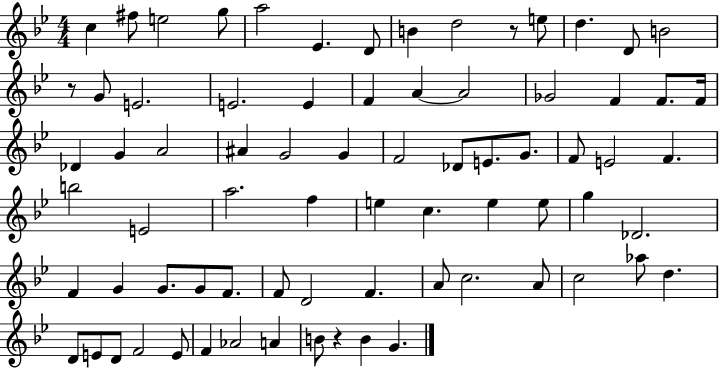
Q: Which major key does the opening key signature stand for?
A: Bb major